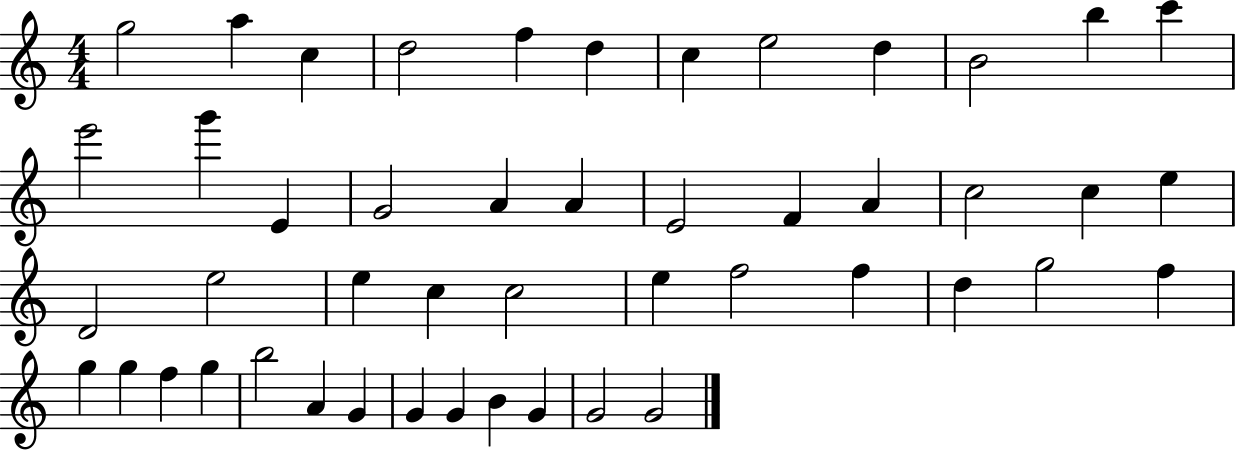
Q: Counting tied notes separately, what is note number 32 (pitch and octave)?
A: F5